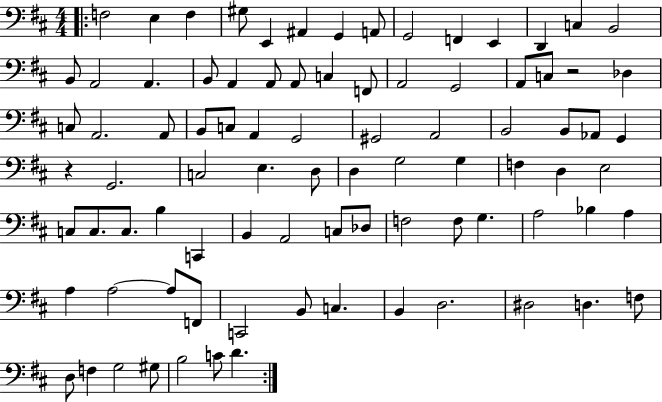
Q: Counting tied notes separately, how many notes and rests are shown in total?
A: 87